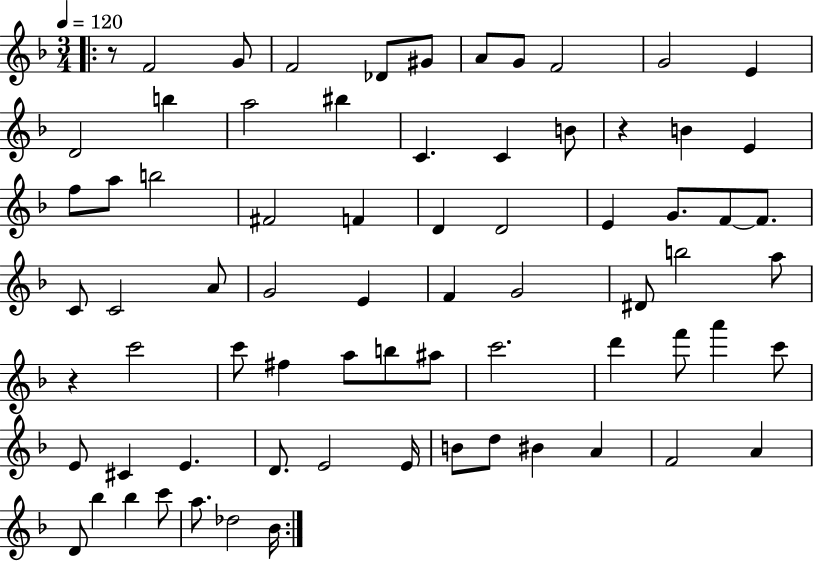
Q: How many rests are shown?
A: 3